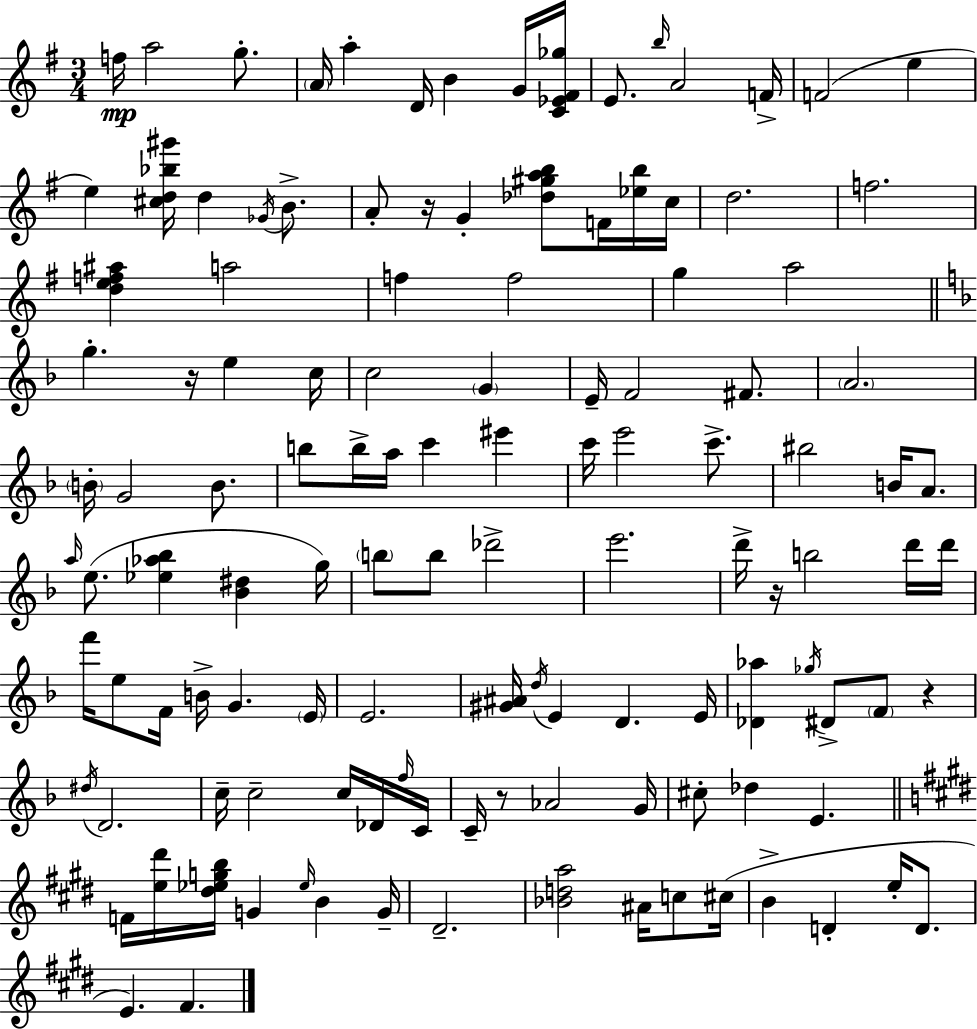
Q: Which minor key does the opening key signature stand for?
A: E minor